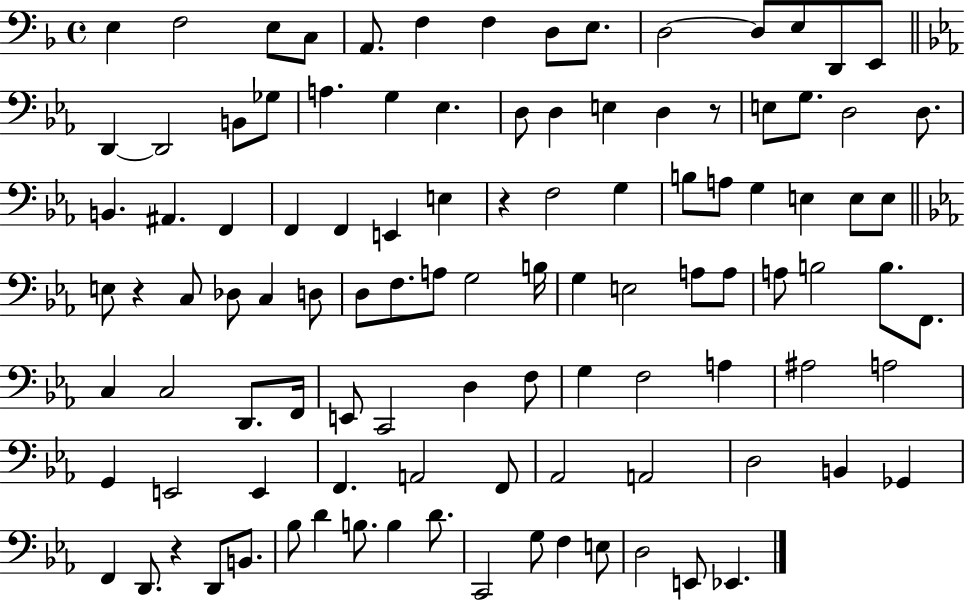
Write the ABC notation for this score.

X:1
T:
M:C
L:1/8
K:F clef=bass
E,2 F,4 E, C, | A,,3/2 F,2 F,2 D, E,3/2 | D,4- D, E, D,, E,, ||
K:Eb clef=bass
D,,2- D,,4 =B,, _G, | =A,3 G,2 E,3 | D, D,2 =E,2 D,2 z | =E, G,3/2 D,4 D,3/2 |
=B,,3 ^A,,3 F,,2 | F,,2 F,,2 =E,,2 =E,2 | z2 F,4 G,2 | =B, =A, G,2 =E,2 =E, =E, ||
K:Eb clef=bass
=E, z2 C, _D, C,2 =D, | D, F,3/2 =A, G,4 =B,/2 | G,2 =E,4 =A, =A, | =A, =B,4 =B,3/2 F,,3/2 |
C,2 C,4 D,,3/2 F,,/2 | =E,, C,,4 D,2 F, | G,2 F,4 =A,2 | ^A,4 =A,4 |
G,,2 =E,,4 =E,,2 | F,,3 =A,,4 F,, | A,,4 =A,,4 | D,4 =B,,2 _G,,2 |
F,,2 D,,3/2 z2 D,, =B,,3/2 | B, D2 =B,3/2 =B,2 D3/2 | C,,4 G, F,2 =E, | D,4 =E,, _E,,3 |]